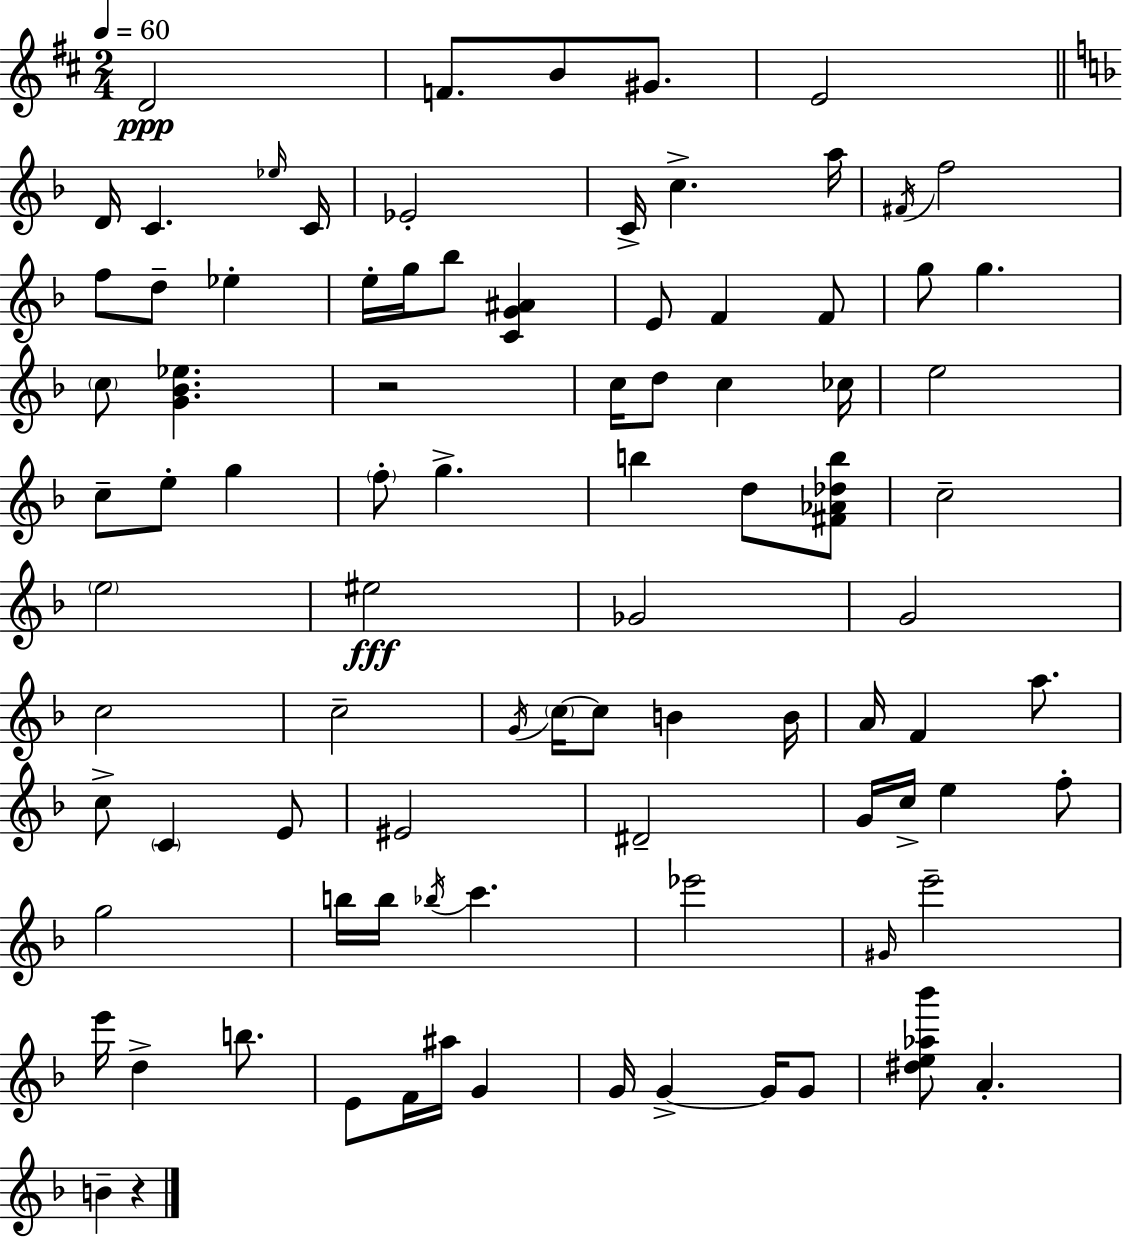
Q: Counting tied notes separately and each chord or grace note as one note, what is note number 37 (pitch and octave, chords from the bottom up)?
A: G5